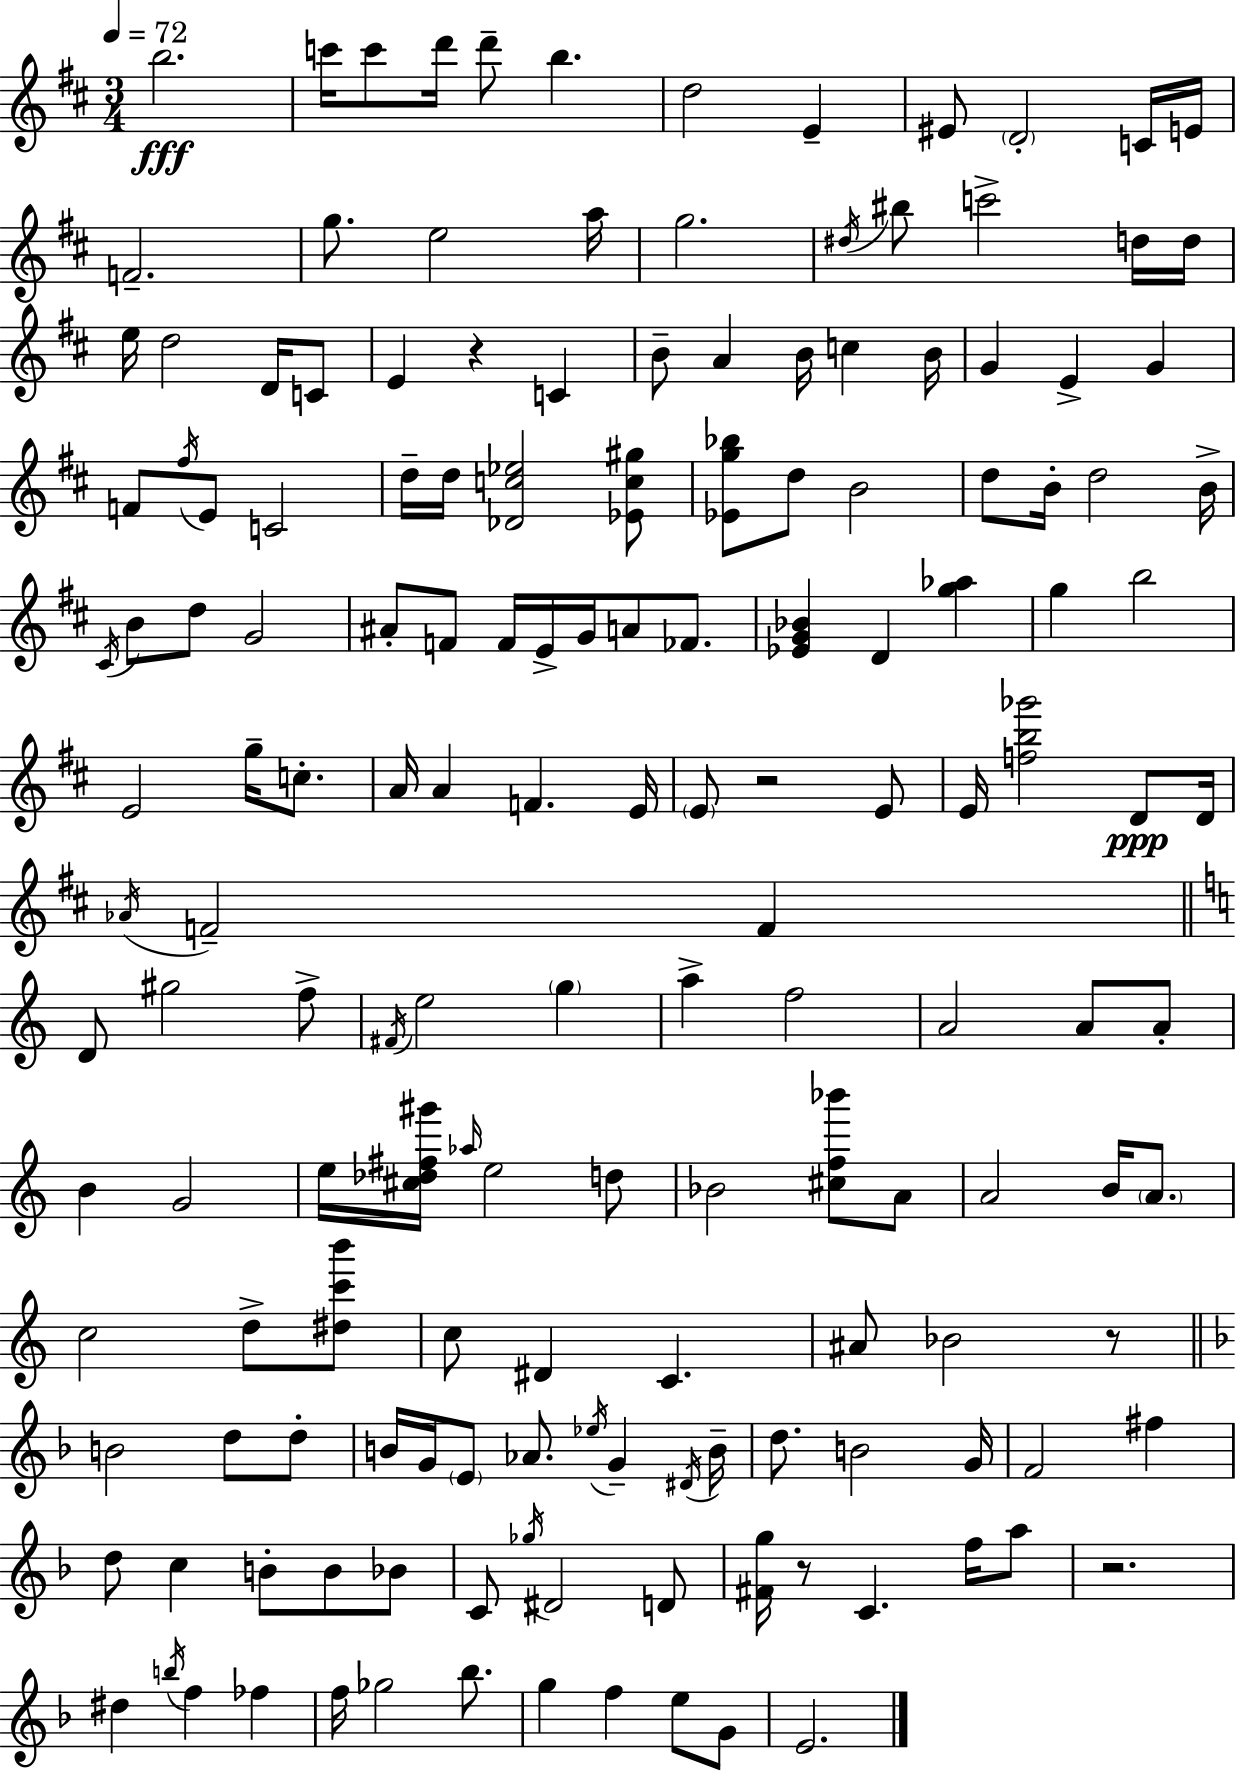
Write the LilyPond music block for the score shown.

{
  \clef treble
  \numericTimeSignature
  \time 3/4
  \key d \major
  \tempo 4 = 72
  b''2.\fff | c'''16 c'''8 d'''16 d'''8-- b''4. | d''2 e'4-- | eis'8 \parenthesize d'2-. c'16 e'16 | \break f'2.-- | g''8. e''2 a''16 | g''2. | \acciaccatura { dis''16 } bis''8 c'''2-> d''16 d''16 | \break e''16 d''2 d'16 c'8 | e'4 r4 c'4 | b'8-- a'4 b'16 c''4 b'16 | g'4 e'4-> g'4 | \break f'8 \acciaccatura { fis''16 } e'8 c'2 | d''16-- d''16 <des' c'' ees''>2 <ees' c'' gis''>8 | <ees' g'' bes''>8 d''8 b'2 | d''8 b'16-. d''2 b'16-> | \break \acciaccatura { cis'16 } b'8 d''8 g'2 | ais'8-. f'8 f'16 e'16-> g'16 a'8 fes'8. | <ees' g' bes'>4 d'4 <g'' aes''>4 | g''4 b''2 | \break e'2 g''16-- c''8.-. | a'16 a'4 f'4. e'16 | \parenthesize e'8 r2 e'8 | e'16 <f'' b'' ges'''>2 d'8\ppp d'16 | \break \acciaccatura { aes'16 } f'2-- f'4 | \bar "||" \break \key c \major d'8 gis''2 f''8-> | \acciaccatura { fis'16 } e''2 \parenthesize g''4 | a''4-> f''2 | a'2 a'8 a'8-. | \break b'4 g'2 | e''16 <cis'' des'' fis'' gis'''>16 \grace { aes''16 } e''2 d''8 | bes'2 <cis'' f'' bes'''>8 a'8 | a'2 b'16 \parenthesize a'8. | \break c''2 d''8-> <dis'' c''' b'''>8 | c''8 dis'4 c'4. | ais'8 bes'2 r8 | \bar "||" \break \key f \major b'2 d''8 d''8-. | b'16 g'16 \parenthesize e'8 aes'8. \acciaccatura { ees''16 } g'4-- \acciaccatura { dis'16 } b'16-- | d''8. b'2 g'16 | f'2 fis''4 | \break d''8 c''4 b'8-. b'8 bes'8 | c'8 \acciaccatura { ges''16 } dis'2 d'8 | <fis' g''>16 r8 c'4. f''16 a''8 | r2. | \break dis''4 \acciaccatura { b''16 } f''4 fes''4 | f''16 ges''2 bes''8. | g''4 f''4 e''8 g'8 | e'2. | \break \bar "|."
}